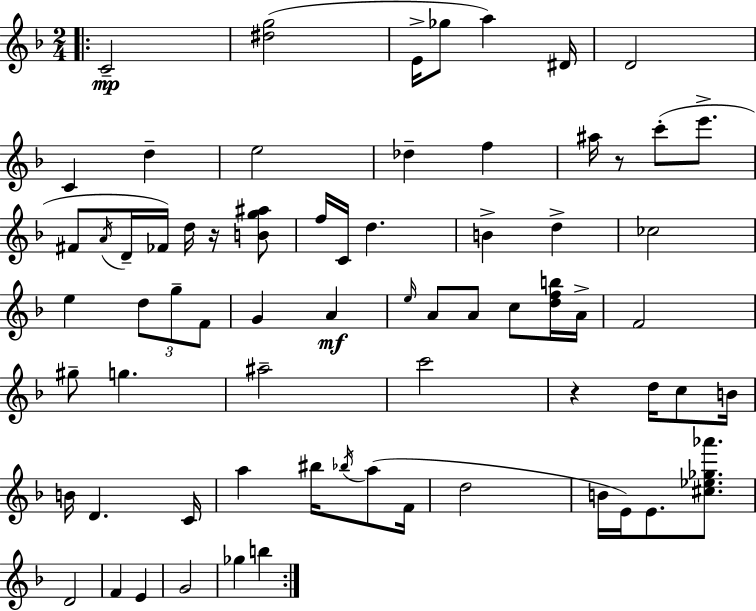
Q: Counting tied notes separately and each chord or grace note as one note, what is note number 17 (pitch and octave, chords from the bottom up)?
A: A4